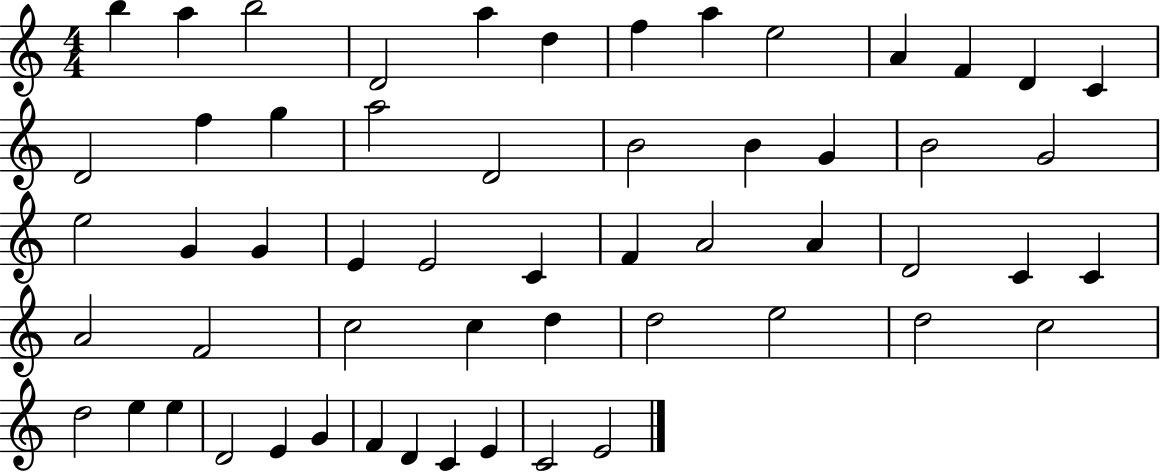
X:1
T:
M:4/4
L:1/8
K:C
b2 a2 b4 | D4 a2 d2 | f2 a2 e4 | A2 F2 D2 C2 |
D4 f2 g2 | a4 D4 | B4 B2 G2 | B4 G4 |
e4 G2 G2 | E2 E4 C2 | F2 A4 A2 | D4 C2 C2 |
A4 F4 | c4 c2 d2 | d4 e4 | d4 c4 |
d4 e2 e2 | D4 E2 G2 | F2 D2 C2 E2 | C4 E4 |]